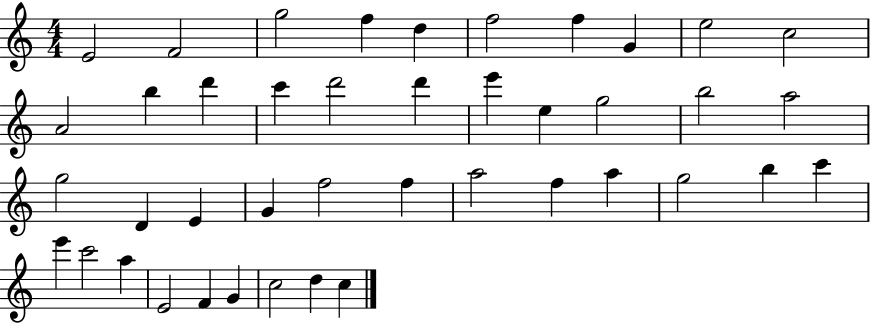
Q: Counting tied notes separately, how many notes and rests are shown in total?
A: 42